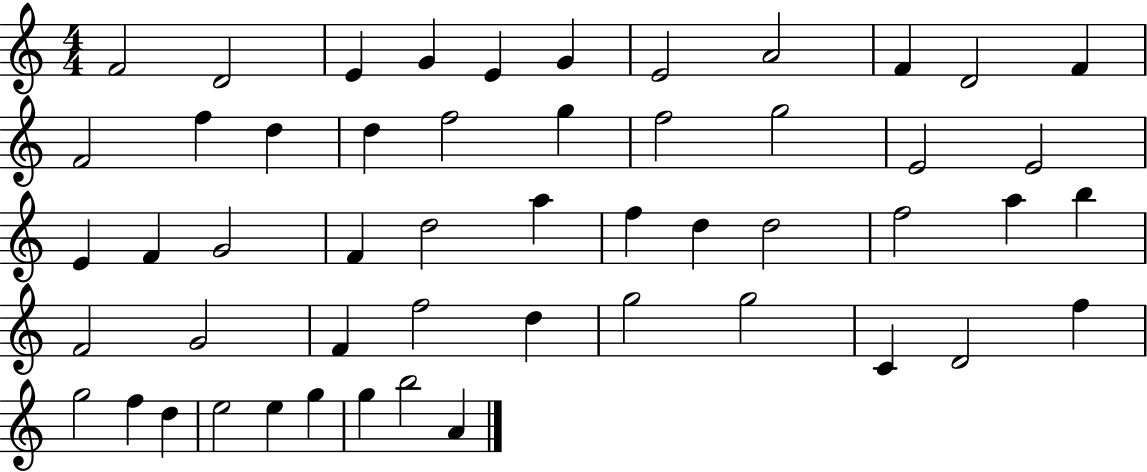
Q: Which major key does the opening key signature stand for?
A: C major